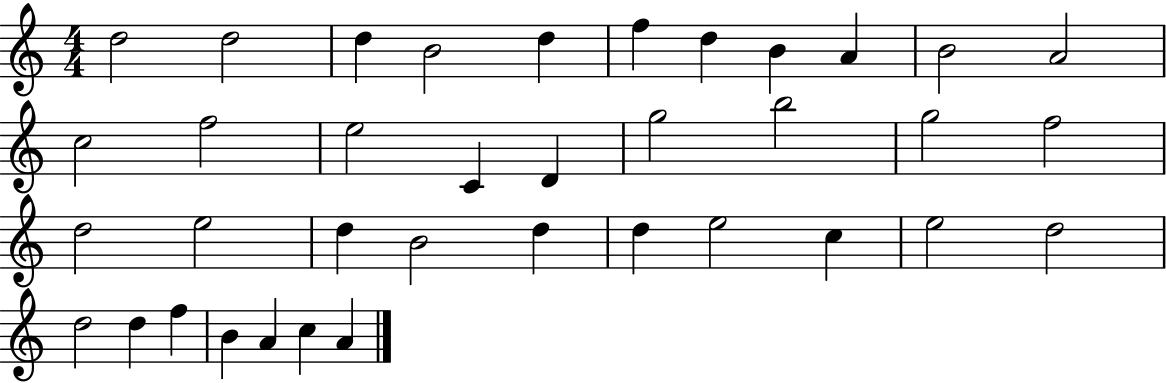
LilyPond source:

{
  \clef treble
  \numericTimeSignature
  \time 4/4
  \key c \major
  d''2 d''2 | d''4 b'2 d''4 | f''4 d''4 b'4 a'4 | b'2 a'2 | \break c''2 f''2 | e''2 c'4 d'4 | g''2 b''2 | g''2 f''2 | \break d''2 e''2 | d''4 b'2 d''4 | d''4 e''2 c''4 | e''2 d''2 | \break d''2 d''4 f''4 | b'4 a'4 c''4 a'4 | \bar "|."
}